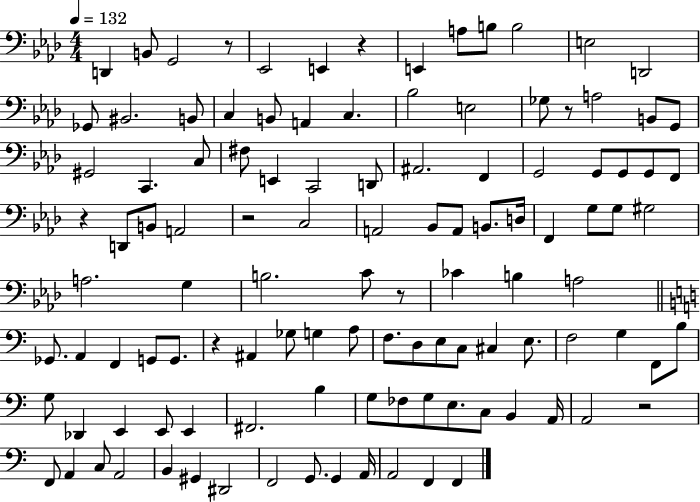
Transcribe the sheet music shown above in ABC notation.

X:1
T:
M:4/4
L:1/8
Q:1/4=132
K:Ab clef=bass
=D,,2 =B,, G,,4 z | E,,4 =E,,2 z2 | =E,,2 =A, =B, =B,4 | =E,4 =D,,4 |
_G,, ^B,,6 =B,, | C,2 =B,, =A,,2 C,3 | B,4 =E,4 | _G, z =A,4 =B,, =G,, |
^G,,4 C,,3 C, | ^F, =E,,2 C,,4 =D,, | ^A,,6 F,,2 | G,,4 G,, G,, G,, F,, |
z2 =D,, =B,, =A,,4 | z4 C,4 | =A,,4 B,, =A,, =B,,3/2 =D,/2 | F,,2 G, G, ^G,4 |
=A,6 G,2 | =B,6 C z | _C2 =B,2 =A,4 ||
K:Am clef=bass
_G,,3/2 A,,2 F,,2 =G,, =G,,3/2 | z2 ^A,,2 _G, =G,2 =A, | F,3/2 D, E, C, ^C,2 E,3/2 | F,4 G,2 F,, B, |
G, _D,,2 E,,2 E,, E,,2 | ^F,,6 B,2 | G, _F, G, E,3/2 C, B,,2 A,,/2 | A,,4 z4 |
F,, A,,2 C, A,,4 | B,,2 ^G,,2 ^D,,4 | F,,4 G,,3/2 G,,2 A,,/2 | A,,4 F,,2 F,,2 |]